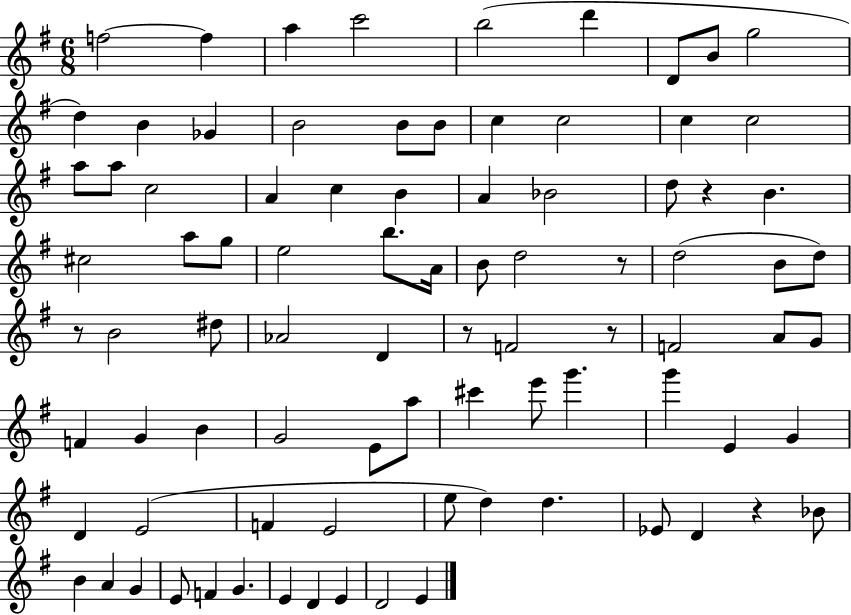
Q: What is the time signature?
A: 6/8